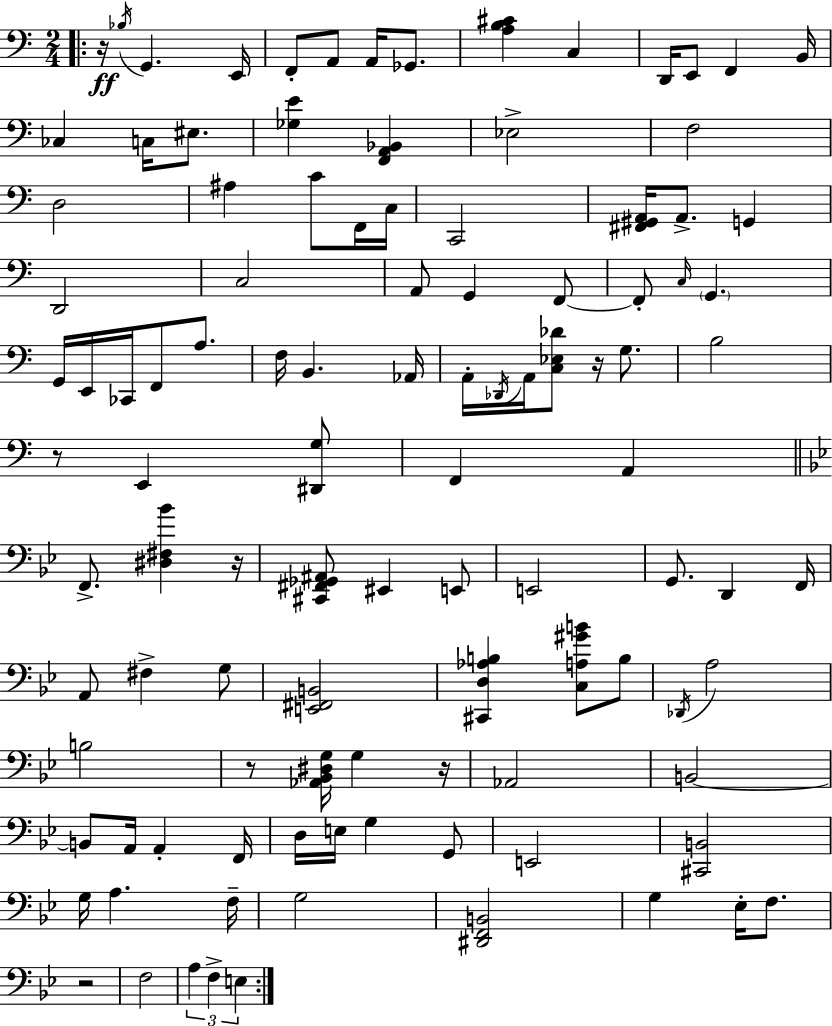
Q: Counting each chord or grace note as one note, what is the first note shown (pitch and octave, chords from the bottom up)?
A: Bb3